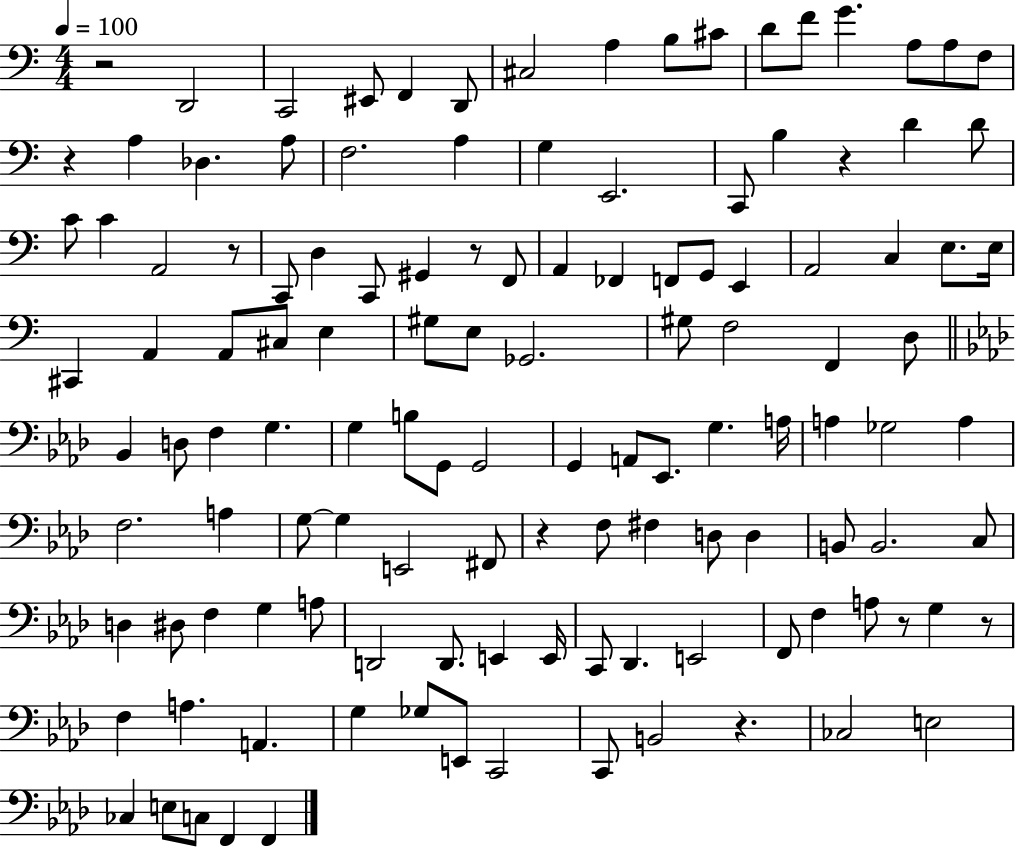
X:1
T:
M:4/4
L:1/8
Q:1/4=100
K:C clef=bass
z4 D,,4 | C,,4 ^E,, F,,2 D,, | ^C,4 A,2 B, ^C | D F G3 A, A, F, |
z2 A,2 _D,3 A, | F,6 A,2 | G,2 E,,6 | C,, B,2 z2 D2 D |
C C2 A,,4 z | C,, D,2 C,, ^G,,2 z F,, | A,,2 _F,,2 =F,, G,, E,,2 | A,,4 C,2 E,3/2 E,/2 |
^C,,2 A,,2 A,, ^C, E,2 | ^G, E, _G,,6 | ^G, F,4 F,,2 D, ||
K:Ab clef=bass
B,,2 =D, F,2 G,3 | G,2 =B, G,, G,,4 | G,,2 =A,, E,,3/2 G,3 =A,/2 | =A,2 _G,4 =A,2 |
F,6 =A,2 | G,- G,2 =E,,4 ^F,, | z2 F, ^F,2 =D, =D,2 | =B,, =B,,6 C, |
=D,2 ^D, F,2 G,2 =A, | =D,,4 =D,,3/2 =E,,2 =E,,/2 | C,, D,,3 =E,,4 | F,, F,2 =A, z G,2 z |
F,2 =A,3 =A,,3 | G,2 _G, =E,, C,,4 | C,, =B,,4 z3 | _C,4 =E,4 |
_C,2 =E, =C, F,,2 F,,2 |]